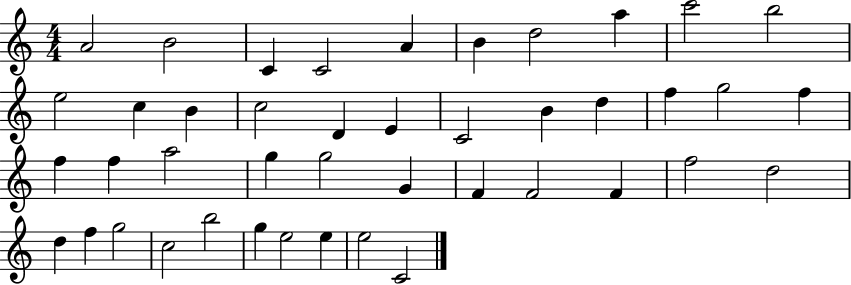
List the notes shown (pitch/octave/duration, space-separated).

A4/h B4/h C4/q C4/h A4/q B4/q D5/h A5/q C6/h B5/h E5/h C5/q B4/q C5/h D4/q E4/q C4/h B4/q D5/q F5/q G5/h F5/q F5/q F5/q A5/h G5/q G5/h G4/q F4/q F4/h F4/q F5/h D5/h D5/q F5/q G5/h C5/h B5/h G5/q E5/h E5/q E5/h C4/h